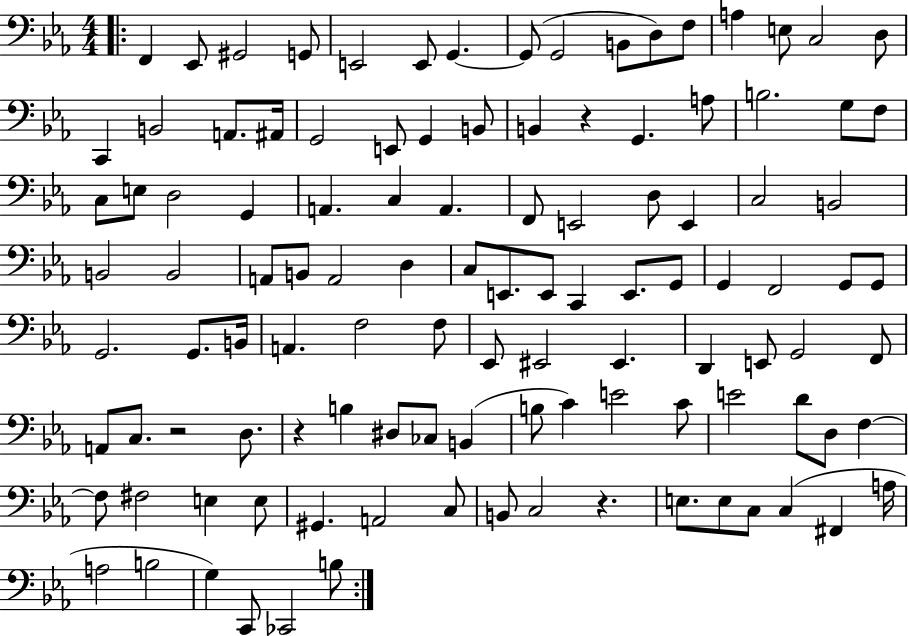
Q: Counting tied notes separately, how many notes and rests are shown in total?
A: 112